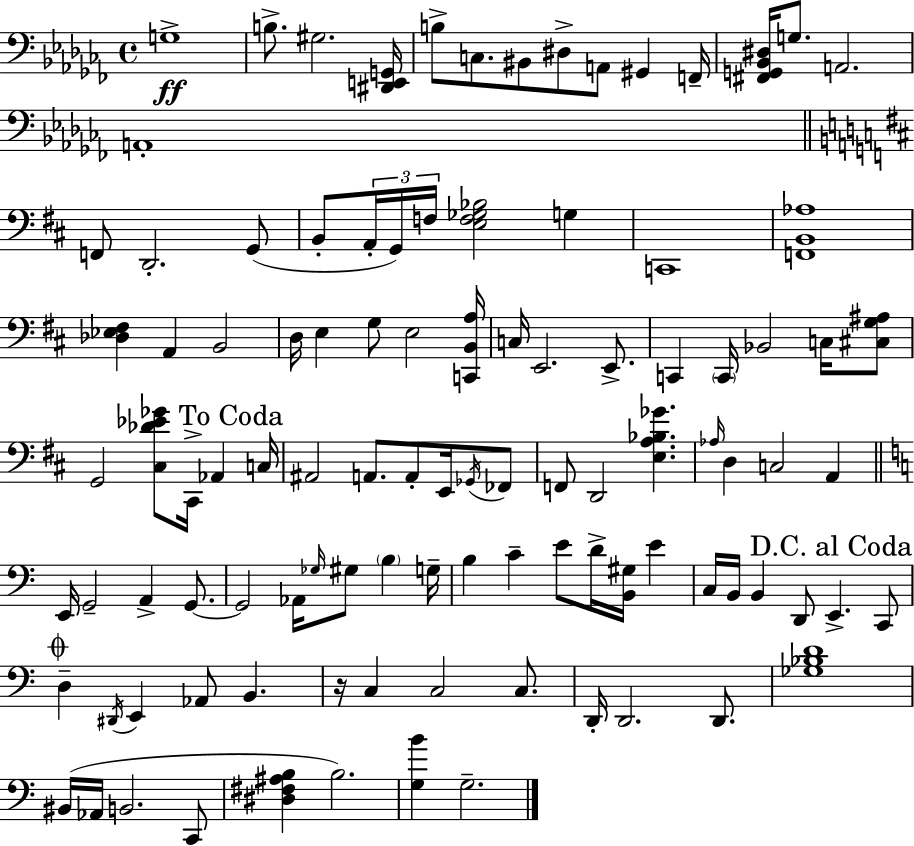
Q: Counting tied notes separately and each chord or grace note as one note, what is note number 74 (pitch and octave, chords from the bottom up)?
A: D4